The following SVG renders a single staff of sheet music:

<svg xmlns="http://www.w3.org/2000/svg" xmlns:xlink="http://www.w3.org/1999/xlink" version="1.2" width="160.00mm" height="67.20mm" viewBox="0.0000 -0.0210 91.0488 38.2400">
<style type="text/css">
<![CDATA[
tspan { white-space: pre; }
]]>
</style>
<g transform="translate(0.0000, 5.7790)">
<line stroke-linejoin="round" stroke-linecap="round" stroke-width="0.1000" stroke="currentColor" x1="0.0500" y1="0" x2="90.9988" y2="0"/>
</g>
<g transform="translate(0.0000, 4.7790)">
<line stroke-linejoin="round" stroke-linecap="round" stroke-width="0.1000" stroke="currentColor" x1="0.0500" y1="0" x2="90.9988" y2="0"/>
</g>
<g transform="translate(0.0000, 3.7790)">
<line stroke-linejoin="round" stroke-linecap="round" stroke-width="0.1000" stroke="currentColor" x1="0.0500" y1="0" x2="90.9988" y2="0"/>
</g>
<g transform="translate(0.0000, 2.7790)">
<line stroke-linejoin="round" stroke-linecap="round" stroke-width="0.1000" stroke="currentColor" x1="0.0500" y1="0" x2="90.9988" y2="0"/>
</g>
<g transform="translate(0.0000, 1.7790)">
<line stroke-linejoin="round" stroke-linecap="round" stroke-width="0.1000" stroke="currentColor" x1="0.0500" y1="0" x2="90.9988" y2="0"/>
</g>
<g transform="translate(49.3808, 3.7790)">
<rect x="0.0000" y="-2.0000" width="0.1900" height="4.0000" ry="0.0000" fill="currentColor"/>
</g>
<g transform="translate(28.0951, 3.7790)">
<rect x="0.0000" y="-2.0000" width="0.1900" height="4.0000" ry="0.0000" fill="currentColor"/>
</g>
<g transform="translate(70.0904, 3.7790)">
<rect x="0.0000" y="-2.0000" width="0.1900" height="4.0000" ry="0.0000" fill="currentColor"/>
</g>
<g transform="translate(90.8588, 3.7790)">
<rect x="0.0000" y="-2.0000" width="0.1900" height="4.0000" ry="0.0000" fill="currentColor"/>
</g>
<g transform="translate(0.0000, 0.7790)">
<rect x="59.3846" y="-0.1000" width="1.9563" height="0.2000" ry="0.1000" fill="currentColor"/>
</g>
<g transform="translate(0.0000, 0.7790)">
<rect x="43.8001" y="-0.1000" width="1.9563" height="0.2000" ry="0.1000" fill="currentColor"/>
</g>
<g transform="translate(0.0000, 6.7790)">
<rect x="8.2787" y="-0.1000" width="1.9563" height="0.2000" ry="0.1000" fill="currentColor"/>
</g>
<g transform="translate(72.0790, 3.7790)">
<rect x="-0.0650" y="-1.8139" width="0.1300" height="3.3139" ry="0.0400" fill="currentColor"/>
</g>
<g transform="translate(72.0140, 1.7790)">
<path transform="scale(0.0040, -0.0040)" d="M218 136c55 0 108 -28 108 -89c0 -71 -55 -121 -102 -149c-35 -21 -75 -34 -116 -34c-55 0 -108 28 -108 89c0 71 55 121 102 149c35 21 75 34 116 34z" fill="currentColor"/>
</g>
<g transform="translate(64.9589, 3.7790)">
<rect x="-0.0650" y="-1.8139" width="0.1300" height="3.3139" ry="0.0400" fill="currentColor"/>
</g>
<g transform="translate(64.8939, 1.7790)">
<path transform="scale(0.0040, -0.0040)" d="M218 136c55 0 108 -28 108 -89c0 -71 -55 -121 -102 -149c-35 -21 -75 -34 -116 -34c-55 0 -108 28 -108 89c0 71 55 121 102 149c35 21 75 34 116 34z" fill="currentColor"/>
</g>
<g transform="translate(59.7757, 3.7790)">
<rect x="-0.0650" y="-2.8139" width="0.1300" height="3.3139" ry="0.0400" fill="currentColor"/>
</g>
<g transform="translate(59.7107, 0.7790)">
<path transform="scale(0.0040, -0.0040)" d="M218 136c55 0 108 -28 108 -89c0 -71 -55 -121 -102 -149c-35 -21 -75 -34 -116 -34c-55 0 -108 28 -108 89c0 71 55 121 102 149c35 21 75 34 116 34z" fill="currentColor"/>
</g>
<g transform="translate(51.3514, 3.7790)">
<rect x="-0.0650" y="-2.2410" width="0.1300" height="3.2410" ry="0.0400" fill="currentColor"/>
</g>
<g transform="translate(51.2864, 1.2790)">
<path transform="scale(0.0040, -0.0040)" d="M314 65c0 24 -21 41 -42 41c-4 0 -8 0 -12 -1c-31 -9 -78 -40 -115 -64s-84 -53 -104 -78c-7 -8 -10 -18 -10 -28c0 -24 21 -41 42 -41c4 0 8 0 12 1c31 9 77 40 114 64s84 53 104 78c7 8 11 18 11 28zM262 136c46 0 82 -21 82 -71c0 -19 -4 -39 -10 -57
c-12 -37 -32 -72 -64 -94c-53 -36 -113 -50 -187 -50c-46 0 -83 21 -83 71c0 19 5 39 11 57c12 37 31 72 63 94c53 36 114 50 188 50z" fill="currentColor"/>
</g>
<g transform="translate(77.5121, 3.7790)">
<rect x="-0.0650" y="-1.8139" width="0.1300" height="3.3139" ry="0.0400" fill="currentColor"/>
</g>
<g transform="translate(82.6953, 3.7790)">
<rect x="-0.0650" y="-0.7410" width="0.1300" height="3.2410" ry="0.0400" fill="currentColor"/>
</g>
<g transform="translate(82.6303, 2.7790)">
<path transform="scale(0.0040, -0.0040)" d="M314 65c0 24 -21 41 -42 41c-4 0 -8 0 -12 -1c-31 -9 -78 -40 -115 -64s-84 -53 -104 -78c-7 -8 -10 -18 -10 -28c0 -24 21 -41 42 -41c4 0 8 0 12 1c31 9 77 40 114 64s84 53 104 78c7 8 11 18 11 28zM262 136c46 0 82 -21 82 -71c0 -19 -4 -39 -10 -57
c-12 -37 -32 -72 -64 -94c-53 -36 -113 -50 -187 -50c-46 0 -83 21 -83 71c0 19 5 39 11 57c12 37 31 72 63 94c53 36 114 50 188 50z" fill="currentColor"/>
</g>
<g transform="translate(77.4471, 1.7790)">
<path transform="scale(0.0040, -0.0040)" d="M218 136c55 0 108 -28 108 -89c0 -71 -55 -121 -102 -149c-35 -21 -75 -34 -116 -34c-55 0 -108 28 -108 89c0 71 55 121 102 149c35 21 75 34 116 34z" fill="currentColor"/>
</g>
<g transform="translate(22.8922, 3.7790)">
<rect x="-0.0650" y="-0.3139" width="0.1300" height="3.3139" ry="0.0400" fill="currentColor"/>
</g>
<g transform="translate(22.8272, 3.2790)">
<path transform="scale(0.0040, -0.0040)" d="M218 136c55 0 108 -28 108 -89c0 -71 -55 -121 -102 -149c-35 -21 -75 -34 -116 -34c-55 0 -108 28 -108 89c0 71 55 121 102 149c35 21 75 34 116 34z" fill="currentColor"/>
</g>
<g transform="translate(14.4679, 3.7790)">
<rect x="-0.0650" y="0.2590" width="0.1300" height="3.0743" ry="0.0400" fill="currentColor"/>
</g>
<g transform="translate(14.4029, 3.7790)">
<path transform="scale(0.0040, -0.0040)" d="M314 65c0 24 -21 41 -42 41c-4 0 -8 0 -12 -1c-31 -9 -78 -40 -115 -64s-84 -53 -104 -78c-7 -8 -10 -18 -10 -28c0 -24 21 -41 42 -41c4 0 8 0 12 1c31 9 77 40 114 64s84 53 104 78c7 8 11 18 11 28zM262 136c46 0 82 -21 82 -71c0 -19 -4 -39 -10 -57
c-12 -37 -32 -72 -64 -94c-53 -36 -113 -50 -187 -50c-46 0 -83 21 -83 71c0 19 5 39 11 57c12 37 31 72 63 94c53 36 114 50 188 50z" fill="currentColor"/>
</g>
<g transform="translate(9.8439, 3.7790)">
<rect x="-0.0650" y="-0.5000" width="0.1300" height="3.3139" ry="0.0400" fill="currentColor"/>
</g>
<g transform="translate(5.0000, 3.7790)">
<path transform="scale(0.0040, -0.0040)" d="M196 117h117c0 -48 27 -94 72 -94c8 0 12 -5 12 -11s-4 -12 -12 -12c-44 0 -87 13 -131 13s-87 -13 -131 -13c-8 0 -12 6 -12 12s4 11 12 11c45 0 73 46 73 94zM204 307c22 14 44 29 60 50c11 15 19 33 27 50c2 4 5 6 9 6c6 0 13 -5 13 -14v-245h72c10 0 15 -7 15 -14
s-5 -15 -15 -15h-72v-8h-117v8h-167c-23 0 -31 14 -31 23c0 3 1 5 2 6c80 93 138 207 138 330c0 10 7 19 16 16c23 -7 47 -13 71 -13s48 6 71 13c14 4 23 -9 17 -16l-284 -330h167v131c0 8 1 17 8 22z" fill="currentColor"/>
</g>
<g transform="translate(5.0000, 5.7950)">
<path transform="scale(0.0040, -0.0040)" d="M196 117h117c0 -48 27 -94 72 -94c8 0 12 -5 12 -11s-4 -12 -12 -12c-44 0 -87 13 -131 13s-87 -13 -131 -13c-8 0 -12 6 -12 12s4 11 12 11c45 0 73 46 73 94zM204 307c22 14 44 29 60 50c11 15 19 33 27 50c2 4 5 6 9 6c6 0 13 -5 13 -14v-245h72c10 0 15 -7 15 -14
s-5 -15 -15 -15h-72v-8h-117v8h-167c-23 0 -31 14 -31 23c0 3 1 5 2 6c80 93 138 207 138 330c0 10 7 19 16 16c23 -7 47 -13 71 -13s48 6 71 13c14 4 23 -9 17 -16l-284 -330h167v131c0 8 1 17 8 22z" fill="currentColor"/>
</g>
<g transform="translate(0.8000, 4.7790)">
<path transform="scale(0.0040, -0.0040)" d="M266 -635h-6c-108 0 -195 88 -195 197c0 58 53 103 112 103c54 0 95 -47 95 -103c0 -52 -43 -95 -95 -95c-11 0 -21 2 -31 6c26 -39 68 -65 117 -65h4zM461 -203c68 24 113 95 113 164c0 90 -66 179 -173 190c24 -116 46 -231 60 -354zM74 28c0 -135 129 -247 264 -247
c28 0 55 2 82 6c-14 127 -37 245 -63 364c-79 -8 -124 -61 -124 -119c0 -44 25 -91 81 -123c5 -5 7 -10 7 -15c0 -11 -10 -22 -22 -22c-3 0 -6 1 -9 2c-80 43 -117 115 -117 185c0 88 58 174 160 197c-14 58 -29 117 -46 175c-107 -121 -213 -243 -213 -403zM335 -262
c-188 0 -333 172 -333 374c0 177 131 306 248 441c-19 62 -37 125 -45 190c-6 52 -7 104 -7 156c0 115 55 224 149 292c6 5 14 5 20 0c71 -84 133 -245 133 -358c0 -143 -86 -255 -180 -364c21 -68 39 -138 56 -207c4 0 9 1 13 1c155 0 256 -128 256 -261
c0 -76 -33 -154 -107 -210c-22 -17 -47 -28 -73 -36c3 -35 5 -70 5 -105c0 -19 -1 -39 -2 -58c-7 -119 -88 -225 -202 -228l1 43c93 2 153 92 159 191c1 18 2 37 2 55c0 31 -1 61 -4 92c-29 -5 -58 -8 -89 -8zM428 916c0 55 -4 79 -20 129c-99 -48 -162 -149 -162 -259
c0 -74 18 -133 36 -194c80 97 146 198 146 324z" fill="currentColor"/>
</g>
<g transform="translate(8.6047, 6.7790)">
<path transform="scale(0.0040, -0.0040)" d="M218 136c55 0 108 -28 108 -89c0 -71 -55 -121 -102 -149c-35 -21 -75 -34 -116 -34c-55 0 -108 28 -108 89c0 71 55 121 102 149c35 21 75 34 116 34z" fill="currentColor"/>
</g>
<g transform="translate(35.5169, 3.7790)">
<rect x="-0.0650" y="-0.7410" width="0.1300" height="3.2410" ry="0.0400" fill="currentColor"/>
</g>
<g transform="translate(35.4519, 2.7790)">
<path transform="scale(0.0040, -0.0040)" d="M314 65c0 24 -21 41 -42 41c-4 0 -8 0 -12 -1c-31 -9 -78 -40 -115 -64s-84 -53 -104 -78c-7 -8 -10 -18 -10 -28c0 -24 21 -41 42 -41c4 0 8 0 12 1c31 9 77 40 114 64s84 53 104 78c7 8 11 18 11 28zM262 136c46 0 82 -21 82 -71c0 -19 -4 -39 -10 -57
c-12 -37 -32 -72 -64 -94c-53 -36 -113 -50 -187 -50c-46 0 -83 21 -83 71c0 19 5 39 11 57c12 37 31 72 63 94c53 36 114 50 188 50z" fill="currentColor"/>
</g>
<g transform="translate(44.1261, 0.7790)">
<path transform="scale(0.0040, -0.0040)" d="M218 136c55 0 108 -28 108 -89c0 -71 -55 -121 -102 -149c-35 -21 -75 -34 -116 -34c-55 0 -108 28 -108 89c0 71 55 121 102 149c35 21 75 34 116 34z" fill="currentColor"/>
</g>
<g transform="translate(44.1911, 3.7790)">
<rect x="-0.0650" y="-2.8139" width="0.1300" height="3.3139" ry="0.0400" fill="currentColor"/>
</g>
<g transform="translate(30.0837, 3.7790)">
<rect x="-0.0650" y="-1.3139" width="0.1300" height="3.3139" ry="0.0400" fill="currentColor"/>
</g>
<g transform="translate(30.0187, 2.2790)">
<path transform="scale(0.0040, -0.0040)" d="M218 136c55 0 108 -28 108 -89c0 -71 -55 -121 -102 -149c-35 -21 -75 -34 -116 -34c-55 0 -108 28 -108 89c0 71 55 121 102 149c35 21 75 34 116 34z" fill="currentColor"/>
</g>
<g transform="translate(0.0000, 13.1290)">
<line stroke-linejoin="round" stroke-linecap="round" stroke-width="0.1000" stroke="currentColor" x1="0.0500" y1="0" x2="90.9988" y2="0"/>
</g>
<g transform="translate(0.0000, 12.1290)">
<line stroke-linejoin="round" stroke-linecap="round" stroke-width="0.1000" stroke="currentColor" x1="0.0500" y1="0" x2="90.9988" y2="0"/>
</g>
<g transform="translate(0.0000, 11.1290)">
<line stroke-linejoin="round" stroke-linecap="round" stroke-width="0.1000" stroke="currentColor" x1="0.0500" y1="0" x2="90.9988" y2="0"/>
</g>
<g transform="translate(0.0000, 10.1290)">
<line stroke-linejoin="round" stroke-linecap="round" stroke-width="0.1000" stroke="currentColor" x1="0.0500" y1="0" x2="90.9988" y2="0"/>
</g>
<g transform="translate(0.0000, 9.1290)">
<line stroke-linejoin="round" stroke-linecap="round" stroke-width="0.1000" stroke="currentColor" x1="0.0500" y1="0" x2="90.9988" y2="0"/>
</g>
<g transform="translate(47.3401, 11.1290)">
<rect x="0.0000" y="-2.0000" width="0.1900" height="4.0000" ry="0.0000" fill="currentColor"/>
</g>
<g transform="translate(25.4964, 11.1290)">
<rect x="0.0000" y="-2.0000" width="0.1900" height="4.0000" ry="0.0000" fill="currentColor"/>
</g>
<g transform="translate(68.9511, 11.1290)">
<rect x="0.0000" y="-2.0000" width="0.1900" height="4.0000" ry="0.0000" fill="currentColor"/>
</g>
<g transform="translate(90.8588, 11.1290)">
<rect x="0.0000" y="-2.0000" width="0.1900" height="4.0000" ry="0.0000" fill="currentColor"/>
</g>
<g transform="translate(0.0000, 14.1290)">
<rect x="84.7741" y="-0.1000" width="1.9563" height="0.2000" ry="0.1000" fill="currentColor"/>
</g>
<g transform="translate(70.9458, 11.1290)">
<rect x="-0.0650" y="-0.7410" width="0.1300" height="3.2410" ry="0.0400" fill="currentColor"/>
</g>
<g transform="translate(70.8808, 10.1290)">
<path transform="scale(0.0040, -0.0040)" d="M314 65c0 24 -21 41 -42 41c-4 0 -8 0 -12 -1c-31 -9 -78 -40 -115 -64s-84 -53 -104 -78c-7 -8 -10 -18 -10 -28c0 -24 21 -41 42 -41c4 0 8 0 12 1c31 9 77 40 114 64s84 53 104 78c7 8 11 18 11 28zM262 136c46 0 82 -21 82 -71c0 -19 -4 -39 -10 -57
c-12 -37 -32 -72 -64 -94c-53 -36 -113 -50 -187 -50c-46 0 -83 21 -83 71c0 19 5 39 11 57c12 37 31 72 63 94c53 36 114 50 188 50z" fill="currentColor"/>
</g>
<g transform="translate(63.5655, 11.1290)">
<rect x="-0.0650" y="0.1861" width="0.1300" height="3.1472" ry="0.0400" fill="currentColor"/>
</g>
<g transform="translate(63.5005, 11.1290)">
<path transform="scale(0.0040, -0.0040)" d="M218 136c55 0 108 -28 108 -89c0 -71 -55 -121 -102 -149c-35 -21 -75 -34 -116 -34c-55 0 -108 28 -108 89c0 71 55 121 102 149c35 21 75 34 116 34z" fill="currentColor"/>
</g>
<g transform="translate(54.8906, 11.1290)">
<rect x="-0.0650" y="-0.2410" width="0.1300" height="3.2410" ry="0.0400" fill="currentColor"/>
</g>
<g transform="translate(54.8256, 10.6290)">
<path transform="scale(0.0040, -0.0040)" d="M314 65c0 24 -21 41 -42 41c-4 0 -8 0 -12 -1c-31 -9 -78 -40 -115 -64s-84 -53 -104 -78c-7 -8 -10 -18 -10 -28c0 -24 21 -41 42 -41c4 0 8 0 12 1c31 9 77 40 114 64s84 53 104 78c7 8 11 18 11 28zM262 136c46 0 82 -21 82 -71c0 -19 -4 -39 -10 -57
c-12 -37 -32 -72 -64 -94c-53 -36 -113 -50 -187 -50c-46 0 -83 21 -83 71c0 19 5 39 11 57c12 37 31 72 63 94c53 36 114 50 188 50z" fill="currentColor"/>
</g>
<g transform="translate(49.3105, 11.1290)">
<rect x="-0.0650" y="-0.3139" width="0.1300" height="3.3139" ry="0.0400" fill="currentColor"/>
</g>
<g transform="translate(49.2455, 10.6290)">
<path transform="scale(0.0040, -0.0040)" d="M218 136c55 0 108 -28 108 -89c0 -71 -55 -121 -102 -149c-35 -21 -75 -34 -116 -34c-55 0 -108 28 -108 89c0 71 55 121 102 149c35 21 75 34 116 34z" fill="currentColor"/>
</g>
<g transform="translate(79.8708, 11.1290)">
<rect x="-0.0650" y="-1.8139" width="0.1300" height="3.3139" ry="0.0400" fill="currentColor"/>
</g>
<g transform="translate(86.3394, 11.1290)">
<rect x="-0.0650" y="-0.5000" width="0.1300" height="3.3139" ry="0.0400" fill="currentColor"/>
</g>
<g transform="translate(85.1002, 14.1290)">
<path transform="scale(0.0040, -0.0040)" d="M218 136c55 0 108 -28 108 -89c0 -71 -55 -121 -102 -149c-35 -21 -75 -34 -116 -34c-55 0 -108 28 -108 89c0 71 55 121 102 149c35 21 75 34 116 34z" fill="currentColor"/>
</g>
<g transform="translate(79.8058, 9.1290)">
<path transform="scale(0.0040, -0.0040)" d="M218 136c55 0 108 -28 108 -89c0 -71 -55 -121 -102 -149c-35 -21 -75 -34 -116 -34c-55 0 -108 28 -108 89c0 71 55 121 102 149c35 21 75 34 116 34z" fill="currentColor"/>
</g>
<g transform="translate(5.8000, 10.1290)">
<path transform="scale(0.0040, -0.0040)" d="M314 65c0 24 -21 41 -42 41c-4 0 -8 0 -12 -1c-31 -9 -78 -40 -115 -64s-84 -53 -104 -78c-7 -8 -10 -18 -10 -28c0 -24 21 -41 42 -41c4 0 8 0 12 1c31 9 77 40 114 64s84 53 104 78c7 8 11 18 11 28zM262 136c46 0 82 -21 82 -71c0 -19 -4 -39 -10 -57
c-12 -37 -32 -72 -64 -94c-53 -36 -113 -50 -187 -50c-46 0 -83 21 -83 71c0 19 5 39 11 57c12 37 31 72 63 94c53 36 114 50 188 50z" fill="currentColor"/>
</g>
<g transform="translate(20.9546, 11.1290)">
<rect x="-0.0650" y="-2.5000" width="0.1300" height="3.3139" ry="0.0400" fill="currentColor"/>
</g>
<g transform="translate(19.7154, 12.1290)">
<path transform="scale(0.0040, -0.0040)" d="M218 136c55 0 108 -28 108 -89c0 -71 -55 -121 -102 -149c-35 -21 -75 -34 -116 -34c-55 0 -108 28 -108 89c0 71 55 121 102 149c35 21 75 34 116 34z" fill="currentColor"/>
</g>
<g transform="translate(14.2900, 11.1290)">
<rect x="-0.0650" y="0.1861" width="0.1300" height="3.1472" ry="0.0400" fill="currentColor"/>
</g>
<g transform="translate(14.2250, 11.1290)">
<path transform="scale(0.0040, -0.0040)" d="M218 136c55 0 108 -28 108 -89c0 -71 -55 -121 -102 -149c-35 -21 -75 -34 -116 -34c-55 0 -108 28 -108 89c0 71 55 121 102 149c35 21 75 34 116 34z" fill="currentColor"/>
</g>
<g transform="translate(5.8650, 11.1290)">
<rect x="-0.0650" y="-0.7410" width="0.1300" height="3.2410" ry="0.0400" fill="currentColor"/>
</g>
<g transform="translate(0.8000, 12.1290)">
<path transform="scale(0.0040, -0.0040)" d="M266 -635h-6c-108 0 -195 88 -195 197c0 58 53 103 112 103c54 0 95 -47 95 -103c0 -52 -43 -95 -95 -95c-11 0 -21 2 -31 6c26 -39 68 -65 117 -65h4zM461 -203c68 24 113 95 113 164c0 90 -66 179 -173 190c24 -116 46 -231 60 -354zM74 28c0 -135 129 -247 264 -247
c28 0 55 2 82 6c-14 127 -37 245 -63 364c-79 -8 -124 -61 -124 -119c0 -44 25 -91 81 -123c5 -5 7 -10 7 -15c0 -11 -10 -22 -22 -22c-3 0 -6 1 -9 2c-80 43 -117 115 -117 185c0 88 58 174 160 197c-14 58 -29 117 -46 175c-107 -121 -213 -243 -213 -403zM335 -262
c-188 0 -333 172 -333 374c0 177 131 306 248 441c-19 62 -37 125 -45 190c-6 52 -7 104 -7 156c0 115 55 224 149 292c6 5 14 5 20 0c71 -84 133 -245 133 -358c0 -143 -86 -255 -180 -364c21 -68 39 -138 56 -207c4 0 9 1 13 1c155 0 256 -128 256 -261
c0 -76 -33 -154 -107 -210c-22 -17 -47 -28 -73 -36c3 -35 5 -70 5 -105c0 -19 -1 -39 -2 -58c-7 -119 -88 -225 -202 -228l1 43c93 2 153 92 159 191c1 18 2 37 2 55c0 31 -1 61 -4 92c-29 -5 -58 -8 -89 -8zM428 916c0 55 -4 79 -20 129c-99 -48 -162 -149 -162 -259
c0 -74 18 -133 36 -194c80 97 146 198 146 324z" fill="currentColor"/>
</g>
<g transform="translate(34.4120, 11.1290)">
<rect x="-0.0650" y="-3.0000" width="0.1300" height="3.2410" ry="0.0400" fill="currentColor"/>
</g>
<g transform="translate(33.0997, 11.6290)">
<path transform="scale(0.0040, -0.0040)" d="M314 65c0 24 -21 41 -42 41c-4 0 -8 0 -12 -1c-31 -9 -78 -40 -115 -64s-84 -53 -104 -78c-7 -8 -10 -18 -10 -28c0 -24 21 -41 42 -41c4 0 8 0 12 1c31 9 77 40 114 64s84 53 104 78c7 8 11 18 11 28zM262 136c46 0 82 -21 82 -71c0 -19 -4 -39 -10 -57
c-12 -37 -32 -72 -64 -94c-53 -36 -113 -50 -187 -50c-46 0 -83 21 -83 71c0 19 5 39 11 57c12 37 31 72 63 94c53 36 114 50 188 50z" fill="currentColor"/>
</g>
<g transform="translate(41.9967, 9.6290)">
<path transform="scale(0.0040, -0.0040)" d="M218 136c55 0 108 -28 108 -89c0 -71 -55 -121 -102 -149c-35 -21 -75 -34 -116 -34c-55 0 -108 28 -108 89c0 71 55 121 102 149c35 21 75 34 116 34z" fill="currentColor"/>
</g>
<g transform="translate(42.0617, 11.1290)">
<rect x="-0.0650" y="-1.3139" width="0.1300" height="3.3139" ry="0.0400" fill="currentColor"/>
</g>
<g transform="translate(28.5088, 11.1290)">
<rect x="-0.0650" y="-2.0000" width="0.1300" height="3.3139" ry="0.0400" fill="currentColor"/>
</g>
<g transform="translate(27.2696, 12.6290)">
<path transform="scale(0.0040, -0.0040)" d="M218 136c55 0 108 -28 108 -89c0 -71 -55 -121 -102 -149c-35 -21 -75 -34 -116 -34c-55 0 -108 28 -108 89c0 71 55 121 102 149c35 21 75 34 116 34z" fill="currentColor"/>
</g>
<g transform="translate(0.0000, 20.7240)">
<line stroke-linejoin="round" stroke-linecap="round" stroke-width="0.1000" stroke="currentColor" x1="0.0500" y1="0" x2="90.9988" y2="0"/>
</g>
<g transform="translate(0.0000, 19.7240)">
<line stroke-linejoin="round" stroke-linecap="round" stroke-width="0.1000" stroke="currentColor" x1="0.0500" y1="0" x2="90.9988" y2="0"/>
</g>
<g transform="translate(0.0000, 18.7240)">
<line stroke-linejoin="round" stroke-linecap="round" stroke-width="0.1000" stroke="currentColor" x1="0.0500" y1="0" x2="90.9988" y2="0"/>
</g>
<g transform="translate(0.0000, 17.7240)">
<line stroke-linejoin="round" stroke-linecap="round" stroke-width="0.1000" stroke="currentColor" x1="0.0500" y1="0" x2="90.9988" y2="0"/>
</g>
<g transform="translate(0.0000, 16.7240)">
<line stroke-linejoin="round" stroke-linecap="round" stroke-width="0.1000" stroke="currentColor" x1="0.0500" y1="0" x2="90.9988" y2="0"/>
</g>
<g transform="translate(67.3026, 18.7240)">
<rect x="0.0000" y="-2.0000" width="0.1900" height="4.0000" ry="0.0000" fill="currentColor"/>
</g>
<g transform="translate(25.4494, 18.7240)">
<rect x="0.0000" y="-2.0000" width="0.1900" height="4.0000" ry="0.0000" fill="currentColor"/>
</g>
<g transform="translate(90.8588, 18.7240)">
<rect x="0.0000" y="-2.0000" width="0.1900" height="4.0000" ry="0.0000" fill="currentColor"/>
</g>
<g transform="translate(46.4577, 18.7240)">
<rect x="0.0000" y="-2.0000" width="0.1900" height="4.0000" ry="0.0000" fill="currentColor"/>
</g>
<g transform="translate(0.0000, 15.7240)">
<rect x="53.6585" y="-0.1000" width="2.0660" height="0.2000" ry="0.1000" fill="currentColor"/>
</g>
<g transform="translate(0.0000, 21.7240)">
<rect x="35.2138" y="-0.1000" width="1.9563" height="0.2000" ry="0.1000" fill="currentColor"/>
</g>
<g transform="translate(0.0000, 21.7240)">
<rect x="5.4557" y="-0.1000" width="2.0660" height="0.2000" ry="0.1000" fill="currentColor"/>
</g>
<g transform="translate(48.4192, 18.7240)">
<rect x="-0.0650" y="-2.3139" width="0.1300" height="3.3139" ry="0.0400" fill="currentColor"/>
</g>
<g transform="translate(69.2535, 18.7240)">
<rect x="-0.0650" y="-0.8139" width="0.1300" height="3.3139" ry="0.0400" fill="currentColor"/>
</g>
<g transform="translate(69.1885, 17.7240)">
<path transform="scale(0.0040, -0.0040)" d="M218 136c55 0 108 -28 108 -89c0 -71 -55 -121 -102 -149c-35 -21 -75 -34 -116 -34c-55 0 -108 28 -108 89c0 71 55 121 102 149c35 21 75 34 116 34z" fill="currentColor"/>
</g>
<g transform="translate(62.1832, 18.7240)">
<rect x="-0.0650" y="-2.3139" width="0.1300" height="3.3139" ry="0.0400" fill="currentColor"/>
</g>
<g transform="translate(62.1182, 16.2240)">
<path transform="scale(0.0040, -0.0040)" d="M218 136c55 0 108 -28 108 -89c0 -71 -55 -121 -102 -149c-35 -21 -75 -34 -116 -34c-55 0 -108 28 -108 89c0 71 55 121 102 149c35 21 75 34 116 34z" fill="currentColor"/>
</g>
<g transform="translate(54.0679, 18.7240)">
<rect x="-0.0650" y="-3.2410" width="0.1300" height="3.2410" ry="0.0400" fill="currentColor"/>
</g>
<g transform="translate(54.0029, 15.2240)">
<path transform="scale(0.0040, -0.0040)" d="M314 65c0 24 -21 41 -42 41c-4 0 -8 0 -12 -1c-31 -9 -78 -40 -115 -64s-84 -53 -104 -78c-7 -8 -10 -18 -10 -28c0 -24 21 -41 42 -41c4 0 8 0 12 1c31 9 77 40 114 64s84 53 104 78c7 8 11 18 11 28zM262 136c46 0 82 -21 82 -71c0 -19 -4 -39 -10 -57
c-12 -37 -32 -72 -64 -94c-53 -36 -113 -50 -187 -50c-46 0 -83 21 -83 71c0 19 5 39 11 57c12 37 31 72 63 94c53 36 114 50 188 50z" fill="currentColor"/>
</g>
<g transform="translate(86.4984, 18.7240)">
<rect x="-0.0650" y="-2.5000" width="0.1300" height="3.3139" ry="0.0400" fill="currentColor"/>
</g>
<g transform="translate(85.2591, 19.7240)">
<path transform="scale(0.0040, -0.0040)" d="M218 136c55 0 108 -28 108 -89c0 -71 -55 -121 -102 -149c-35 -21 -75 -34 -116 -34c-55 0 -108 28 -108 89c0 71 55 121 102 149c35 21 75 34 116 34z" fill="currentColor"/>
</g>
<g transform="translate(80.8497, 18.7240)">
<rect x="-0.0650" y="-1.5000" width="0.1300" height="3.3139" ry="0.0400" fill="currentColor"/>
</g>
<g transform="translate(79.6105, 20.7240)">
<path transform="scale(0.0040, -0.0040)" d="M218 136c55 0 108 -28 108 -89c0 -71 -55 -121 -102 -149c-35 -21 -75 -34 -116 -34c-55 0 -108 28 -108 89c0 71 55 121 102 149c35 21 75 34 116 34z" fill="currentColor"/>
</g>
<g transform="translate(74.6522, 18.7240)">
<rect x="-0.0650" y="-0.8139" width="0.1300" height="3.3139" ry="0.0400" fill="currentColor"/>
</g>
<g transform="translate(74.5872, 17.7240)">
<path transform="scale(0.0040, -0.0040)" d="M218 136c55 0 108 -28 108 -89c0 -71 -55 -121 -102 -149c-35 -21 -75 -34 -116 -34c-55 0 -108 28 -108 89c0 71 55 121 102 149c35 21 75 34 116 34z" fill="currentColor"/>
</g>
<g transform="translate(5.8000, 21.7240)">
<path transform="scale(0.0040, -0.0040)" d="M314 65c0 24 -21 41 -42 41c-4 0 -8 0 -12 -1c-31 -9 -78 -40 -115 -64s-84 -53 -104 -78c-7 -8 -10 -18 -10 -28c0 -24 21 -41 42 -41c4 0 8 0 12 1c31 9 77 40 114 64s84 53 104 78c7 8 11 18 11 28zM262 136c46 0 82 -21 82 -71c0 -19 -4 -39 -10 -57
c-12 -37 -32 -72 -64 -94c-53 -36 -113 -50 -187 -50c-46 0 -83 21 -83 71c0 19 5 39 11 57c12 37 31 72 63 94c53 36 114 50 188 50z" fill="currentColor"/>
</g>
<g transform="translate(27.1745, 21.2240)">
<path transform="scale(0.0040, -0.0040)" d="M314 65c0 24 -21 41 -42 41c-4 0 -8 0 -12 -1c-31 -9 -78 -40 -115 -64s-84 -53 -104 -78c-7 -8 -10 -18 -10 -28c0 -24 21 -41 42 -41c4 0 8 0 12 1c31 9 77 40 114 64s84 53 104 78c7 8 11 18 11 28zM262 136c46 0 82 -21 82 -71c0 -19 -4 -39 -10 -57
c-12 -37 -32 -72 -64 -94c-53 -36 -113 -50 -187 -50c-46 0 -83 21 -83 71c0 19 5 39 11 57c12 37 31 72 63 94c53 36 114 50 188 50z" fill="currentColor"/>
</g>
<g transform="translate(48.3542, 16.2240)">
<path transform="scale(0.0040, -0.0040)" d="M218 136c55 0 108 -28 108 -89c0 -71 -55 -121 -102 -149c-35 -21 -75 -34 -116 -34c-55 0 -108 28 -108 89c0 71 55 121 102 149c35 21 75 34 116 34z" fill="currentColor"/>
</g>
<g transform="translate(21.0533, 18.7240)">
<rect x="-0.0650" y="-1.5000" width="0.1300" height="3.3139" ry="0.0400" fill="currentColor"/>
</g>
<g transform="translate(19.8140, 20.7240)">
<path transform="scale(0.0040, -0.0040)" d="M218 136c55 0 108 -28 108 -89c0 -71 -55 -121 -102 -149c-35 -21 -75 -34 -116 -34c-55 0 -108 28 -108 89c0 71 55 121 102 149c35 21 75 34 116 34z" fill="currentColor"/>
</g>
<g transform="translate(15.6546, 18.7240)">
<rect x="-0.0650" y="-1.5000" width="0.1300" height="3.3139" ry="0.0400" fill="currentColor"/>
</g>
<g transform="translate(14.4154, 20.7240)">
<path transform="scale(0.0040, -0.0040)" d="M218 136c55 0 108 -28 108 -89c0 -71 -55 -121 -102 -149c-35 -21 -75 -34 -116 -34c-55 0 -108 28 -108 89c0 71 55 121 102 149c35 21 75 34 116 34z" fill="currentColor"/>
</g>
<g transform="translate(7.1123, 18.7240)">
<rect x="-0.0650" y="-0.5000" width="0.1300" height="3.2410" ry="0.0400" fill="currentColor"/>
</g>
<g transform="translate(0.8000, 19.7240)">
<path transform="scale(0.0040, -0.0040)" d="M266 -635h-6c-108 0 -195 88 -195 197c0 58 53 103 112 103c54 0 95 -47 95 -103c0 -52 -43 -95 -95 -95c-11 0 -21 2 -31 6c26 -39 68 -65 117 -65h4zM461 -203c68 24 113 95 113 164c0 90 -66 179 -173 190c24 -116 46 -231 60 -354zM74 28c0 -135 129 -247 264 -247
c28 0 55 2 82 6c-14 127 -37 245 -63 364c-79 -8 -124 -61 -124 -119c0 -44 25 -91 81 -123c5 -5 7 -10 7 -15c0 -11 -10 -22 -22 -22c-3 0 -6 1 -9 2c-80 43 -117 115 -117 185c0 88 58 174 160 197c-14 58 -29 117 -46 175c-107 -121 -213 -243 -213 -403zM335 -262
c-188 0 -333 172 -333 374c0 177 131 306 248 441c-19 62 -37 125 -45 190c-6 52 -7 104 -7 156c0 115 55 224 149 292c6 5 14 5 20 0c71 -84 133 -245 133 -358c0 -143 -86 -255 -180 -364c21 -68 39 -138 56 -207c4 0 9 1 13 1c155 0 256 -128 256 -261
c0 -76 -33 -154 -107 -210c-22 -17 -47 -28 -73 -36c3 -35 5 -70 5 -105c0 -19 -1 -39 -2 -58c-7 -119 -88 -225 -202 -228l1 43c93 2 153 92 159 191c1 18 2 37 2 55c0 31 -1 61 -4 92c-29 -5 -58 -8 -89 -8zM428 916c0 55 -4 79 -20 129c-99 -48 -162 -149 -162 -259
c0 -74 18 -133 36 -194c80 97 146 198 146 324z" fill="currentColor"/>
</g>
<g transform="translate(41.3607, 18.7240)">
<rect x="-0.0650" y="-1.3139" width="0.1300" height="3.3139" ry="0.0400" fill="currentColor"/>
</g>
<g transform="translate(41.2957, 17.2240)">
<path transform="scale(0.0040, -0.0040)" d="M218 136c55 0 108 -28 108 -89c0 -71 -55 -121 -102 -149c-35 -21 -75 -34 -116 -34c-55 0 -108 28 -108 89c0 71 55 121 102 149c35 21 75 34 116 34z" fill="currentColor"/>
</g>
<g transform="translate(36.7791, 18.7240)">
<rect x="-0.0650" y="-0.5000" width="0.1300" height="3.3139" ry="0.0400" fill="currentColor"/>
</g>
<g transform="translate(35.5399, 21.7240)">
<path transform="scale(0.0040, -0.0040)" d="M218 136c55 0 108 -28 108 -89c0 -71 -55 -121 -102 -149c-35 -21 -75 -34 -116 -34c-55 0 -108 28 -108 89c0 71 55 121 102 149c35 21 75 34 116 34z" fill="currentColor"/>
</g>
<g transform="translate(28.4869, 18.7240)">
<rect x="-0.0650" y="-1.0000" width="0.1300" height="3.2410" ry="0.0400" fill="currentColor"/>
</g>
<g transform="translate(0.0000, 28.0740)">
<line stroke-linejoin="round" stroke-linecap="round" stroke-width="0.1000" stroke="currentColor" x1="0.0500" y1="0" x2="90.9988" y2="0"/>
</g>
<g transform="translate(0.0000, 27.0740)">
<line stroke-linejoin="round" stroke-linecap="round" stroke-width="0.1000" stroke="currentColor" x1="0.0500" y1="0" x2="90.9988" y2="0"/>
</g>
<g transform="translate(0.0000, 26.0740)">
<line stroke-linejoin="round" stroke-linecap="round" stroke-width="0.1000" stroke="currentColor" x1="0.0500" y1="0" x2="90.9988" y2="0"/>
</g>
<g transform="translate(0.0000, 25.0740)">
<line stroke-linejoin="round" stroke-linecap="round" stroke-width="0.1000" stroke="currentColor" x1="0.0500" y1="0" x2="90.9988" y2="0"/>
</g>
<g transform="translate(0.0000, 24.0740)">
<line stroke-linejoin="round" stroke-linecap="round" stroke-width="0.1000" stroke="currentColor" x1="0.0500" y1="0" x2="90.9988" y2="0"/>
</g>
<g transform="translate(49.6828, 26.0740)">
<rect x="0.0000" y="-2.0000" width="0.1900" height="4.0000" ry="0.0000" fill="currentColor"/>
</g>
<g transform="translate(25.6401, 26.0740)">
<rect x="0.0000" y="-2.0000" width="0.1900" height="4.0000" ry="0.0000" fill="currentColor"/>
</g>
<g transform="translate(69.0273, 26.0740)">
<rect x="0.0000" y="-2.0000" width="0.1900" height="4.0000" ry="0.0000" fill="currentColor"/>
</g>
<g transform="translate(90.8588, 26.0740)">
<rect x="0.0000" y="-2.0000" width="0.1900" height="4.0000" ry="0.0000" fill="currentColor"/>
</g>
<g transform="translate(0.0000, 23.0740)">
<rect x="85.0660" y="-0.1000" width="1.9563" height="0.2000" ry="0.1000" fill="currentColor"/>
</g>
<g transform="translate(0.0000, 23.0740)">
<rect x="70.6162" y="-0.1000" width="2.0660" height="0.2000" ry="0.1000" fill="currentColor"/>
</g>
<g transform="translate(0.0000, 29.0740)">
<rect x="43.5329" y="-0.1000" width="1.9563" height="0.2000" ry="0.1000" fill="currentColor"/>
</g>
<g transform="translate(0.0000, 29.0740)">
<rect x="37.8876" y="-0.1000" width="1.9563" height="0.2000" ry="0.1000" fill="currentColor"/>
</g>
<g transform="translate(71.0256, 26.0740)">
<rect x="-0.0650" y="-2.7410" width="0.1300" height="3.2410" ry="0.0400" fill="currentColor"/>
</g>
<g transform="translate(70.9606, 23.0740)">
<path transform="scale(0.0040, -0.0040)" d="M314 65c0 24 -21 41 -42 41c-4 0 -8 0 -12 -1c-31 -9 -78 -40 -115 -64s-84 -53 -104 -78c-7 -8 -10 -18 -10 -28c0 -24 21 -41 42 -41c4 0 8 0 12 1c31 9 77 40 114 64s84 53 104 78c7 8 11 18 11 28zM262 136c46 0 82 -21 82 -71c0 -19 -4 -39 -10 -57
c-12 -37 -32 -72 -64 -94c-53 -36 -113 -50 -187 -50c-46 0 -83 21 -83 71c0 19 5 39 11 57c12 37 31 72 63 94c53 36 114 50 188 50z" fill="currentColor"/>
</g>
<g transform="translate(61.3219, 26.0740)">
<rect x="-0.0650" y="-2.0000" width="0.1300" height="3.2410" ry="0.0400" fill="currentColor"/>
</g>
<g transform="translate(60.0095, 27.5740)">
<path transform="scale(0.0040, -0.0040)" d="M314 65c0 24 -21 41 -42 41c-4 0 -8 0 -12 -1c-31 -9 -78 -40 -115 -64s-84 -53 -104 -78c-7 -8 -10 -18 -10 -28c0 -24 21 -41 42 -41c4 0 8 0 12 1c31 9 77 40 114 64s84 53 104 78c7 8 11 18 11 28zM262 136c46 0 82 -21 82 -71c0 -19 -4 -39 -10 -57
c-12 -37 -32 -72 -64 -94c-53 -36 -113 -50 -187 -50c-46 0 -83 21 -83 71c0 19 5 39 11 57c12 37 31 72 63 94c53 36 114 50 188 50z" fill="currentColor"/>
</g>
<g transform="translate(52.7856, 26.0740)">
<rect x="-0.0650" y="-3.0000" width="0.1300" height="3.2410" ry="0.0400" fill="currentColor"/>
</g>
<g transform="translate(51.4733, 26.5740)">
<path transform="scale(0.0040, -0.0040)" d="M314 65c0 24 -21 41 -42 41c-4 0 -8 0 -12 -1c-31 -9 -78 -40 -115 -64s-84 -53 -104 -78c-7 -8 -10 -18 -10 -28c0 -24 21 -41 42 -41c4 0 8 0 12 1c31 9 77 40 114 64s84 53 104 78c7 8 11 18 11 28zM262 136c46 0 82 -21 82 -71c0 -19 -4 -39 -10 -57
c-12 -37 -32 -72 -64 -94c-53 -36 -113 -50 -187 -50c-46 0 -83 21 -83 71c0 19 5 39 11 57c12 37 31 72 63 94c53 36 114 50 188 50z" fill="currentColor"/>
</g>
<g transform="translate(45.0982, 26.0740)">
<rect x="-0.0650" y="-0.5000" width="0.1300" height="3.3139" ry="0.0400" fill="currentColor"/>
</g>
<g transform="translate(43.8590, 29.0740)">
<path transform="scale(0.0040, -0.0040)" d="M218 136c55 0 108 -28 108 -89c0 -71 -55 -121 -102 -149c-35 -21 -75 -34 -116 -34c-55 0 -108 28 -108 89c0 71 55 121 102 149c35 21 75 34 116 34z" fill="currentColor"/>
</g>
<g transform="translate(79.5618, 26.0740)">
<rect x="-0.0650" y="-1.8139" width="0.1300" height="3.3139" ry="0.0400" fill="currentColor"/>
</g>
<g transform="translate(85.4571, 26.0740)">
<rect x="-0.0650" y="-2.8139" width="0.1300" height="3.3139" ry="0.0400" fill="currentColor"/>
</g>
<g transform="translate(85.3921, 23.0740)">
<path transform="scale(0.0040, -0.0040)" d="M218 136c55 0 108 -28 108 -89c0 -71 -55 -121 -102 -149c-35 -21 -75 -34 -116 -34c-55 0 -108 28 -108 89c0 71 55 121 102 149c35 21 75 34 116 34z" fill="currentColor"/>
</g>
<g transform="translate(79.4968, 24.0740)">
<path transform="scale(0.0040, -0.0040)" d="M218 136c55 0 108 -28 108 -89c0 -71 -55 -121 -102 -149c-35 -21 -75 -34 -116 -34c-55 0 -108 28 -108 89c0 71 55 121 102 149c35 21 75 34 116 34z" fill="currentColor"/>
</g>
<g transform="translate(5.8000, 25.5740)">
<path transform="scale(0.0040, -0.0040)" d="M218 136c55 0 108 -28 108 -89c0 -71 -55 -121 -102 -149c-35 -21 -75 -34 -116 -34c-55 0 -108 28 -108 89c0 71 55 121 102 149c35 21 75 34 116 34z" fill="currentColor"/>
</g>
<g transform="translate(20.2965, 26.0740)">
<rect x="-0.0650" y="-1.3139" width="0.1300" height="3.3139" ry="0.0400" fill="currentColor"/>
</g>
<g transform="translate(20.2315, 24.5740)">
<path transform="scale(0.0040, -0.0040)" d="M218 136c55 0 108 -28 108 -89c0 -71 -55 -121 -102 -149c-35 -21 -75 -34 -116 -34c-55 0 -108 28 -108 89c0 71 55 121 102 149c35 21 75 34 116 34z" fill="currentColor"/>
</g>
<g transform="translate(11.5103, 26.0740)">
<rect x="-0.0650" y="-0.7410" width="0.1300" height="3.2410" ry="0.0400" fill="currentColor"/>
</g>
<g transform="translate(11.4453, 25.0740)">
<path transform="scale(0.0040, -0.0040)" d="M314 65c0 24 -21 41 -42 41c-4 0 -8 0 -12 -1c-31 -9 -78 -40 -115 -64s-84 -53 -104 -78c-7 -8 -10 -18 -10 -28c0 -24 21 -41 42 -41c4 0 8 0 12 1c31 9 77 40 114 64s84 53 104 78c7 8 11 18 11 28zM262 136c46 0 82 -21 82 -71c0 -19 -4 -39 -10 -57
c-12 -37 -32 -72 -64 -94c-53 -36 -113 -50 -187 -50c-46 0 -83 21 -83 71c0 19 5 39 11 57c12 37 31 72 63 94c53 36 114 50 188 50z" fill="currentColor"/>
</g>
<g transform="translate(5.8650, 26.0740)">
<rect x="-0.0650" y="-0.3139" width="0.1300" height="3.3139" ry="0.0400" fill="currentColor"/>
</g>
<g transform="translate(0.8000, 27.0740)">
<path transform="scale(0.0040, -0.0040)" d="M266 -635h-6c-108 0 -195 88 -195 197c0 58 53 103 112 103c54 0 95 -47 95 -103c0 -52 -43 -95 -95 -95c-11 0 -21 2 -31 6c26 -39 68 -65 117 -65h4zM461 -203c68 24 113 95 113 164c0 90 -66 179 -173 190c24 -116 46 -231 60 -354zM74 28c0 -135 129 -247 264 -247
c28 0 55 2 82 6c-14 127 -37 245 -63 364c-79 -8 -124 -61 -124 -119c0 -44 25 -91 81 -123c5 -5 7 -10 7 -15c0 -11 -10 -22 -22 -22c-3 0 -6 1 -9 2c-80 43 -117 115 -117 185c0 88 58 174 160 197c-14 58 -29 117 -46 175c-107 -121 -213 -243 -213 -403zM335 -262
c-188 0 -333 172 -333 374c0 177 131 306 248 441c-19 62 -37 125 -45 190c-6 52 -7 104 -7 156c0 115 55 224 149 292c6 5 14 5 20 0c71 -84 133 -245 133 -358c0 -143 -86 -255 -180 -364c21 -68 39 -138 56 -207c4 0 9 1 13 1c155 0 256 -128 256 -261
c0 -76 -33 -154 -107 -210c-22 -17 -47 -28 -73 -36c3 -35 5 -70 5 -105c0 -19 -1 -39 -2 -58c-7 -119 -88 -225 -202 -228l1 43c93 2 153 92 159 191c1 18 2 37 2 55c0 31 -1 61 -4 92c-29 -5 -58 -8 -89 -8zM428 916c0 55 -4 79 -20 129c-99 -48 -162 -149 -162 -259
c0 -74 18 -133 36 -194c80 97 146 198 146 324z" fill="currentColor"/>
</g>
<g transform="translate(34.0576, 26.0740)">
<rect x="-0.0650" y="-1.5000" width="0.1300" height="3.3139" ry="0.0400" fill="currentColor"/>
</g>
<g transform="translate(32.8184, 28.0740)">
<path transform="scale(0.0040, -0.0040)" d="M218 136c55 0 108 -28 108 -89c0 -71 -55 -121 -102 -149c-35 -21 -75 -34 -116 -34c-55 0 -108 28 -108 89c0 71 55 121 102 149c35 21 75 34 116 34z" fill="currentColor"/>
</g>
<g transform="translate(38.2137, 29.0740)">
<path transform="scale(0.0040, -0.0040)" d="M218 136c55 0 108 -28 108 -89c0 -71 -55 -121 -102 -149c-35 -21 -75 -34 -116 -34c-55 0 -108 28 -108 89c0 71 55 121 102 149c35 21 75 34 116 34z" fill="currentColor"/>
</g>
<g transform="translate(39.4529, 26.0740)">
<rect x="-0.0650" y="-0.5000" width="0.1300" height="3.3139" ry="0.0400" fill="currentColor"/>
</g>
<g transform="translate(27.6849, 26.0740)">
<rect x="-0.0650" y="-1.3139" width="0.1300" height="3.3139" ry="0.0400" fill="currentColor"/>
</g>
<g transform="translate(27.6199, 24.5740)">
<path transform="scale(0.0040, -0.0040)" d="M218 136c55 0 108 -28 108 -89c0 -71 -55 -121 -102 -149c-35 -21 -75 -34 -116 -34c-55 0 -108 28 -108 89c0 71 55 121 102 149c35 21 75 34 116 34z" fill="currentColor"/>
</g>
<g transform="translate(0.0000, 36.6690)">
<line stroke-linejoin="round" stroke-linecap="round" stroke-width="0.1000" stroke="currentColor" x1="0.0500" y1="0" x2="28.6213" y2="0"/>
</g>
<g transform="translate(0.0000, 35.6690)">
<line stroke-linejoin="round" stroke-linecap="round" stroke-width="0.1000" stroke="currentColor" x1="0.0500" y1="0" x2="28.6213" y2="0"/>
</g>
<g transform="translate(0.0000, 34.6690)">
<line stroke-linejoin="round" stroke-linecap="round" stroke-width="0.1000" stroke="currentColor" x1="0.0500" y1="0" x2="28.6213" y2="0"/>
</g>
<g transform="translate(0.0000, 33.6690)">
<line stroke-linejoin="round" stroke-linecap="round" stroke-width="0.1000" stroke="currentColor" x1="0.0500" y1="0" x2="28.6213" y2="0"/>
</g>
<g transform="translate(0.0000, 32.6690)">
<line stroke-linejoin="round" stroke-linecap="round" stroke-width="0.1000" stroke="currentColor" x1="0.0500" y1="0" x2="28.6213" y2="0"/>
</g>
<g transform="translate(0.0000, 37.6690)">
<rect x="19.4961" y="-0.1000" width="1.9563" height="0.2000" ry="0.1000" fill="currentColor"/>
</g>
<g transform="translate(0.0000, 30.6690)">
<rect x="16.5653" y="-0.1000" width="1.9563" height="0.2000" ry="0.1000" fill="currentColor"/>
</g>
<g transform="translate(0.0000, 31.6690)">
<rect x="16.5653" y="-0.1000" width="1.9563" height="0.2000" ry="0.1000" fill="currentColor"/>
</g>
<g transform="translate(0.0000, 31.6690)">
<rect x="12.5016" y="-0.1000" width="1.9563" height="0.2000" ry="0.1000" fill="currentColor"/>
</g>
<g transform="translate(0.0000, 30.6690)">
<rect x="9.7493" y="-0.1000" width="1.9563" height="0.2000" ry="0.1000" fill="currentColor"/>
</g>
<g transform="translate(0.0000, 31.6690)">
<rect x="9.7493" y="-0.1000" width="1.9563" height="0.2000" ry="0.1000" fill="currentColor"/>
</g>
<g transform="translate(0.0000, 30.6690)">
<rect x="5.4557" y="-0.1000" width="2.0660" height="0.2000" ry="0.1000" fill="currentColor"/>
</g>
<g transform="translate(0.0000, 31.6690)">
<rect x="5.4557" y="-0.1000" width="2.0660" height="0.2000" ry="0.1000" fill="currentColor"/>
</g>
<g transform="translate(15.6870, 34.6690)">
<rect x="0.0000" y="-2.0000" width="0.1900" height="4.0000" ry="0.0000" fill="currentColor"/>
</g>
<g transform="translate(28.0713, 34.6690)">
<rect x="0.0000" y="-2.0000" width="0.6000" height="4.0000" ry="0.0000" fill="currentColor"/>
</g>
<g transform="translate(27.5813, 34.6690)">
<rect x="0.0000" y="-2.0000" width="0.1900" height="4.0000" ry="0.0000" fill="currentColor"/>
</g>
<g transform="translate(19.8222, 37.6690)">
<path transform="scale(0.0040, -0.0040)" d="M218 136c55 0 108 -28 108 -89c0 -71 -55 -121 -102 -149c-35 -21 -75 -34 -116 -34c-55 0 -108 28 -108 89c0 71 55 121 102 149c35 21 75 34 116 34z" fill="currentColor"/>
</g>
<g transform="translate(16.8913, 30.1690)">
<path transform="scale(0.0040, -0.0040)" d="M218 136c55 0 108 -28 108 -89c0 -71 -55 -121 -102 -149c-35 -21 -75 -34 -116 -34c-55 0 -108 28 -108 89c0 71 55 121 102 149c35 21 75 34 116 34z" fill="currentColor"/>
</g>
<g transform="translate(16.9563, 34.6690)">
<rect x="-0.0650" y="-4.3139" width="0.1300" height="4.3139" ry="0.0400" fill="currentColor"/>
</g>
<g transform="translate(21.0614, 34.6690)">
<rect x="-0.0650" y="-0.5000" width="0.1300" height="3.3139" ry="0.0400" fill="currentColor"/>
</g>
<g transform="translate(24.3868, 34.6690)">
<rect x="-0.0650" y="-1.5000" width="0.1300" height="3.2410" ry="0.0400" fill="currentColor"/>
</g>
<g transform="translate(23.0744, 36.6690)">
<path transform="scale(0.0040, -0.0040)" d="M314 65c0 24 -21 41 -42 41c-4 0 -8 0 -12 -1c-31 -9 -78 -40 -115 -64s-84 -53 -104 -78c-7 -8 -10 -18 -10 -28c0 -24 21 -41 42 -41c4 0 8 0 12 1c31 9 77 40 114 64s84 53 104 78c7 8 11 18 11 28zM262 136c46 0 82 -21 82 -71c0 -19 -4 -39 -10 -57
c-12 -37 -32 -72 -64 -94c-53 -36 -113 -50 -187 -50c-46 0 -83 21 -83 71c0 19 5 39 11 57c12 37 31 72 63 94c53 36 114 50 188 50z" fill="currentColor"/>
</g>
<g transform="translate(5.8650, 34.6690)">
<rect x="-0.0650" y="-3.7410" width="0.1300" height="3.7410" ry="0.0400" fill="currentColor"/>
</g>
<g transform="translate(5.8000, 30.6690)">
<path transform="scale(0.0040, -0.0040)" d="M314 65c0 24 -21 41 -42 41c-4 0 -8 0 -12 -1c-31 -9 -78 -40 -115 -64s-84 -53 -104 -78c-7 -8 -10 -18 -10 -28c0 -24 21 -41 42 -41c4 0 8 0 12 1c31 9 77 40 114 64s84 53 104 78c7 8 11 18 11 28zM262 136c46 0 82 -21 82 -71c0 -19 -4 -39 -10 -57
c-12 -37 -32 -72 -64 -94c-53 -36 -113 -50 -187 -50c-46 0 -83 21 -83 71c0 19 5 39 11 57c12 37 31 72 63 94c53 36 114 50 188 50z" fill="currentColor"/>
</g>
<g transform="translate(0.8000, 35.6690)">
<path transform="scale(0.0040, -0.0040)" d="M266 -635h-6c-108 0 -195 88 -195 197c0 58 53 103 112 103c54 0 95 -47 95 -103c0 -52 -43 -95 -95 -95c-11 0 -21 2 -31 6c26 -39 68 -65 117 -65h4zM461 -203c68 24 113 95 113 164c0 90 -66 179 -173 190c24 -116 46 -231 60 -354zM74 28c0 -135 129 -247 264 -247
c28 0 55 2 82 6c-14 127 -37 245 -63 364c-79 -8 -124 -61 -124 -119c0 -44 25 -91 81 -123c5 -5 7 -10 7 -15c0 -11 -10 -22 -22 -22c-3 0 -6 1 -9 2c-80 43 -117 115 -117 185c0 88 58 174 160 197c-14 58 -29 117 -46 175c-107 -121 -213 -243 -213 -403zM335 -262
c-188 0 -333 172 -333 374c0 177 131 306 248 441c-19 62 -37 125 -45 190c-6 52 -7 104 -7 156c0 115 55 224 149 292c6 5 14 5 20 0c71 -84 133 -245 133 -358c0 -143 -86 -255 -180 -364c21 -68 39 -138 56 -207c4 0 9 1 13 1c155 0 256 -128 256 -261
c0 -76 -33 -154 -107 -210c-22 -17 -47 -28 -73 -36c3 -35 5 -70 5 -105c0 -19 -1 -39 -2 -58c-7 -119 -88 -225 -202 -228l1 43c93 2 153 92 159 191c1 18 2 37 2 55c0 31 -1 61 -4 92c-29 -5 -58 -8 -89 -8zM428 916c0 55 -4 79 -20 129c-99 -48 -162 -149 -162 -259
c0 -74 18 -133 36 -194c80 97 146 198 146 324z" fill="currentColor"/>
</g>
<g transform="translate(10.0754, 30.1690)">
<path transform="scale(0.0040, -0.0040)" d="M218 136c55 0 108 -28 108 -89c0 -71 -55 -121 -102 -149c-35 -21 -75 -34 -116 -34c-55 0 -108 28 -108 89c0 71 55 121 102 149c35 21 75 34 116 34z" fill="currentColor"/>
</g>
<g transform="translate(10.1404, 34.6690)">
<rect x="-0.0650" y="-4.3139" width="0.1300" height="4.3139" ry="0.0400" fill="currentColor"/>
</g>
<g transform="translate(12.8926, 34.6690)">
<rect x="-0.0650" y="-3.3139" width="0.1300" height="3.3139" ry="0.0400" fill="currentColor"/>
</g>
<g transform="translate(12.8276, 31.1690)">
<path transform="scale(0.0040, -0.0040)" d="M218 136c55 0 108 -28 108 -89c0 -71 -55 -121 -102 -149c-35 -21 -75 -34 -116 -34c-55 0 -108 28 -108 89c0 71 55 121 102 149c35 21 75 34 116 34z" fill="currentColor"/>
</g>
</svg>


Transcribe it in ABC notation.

X:1
T:
M:4/4
L:1/8
K:C
C2 B4 c2 | e2 d4 a2 | g4 a2 f2 | f2 f2 d4 |
d4 B2 G2 | F2 A4 e2 | c2 c4 B2 | d4 f2 C2 |
C4 E2 E2 | D4 C2 e2 | g2 b4 g2 | d2 d2 E2 G2 |
c2 d4 e2 | e2 E2 C2 C2 | A4 F4 | a4 f2 a2 |
c'4 d'2 b2 | d'2 C2 E4 |]